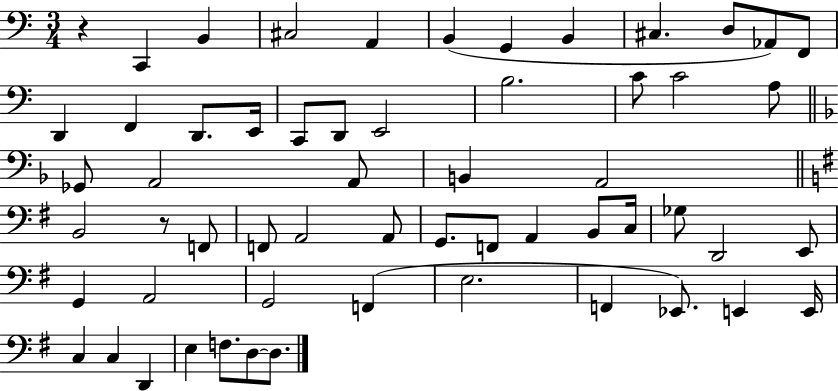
R/q C2/q B2/q C#3/h A2/q B2/q G2/q B2/q C#3/q. D3/e Ab2/e F2/e D2/q F2/q D2/e. E2/s C2/e D2/e E2/h B3/h. C4/e C4/h A3/e Gb2/e A2/h A2/e B2/q A2/h B2/h R/e F2/e F2/e A2/h A2/e G2/e. F2/e A2/q B2/e C3/s Gb3/e D2/h E2/e G2/q A2/h G2/h F2/q E3/h. F2/q Eb2/e. E2/q E2/s C3/q C3/q D2/q E3/q F3/e. D3/e D3/e.